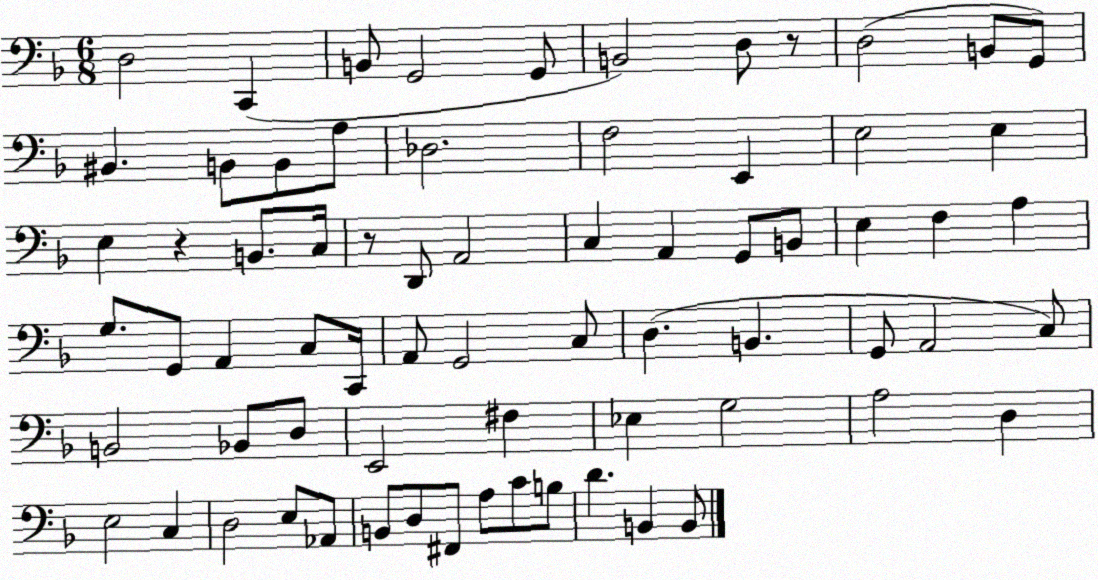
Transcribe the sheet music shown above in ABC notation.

X:1
T:
M:6/8
L:1/8
K:F clef=bass
D,4 (C,,2 | =B,, G,,4 G,, | =B,,4) D, z | (D,4 =B,, G,,) |
^B,,3 =B,, =B,, A, | _D,6 | F,4 E,,2 | E,4 E,2 |
E,2 z2 =B,,3/2 C,/2 | z D,, A,,4 | C,2 A,,2 G,, =B,, | E,2 F,2 A,2 |
G,3/2 G,, A,,2 C, C,,/2 | A,, G,,4 C, | (D,3 =B,,3 | G,, A,,4 C,) |
=B,,4 _B,, D, | E,,4 ^F,2 | _E,2 G,4 | A,4 D,2 |
E,4 C,2 | D,4 E, _A,, | =B,, D, ^F,, A, C =B, | D3 =B,,2 =B,, |]